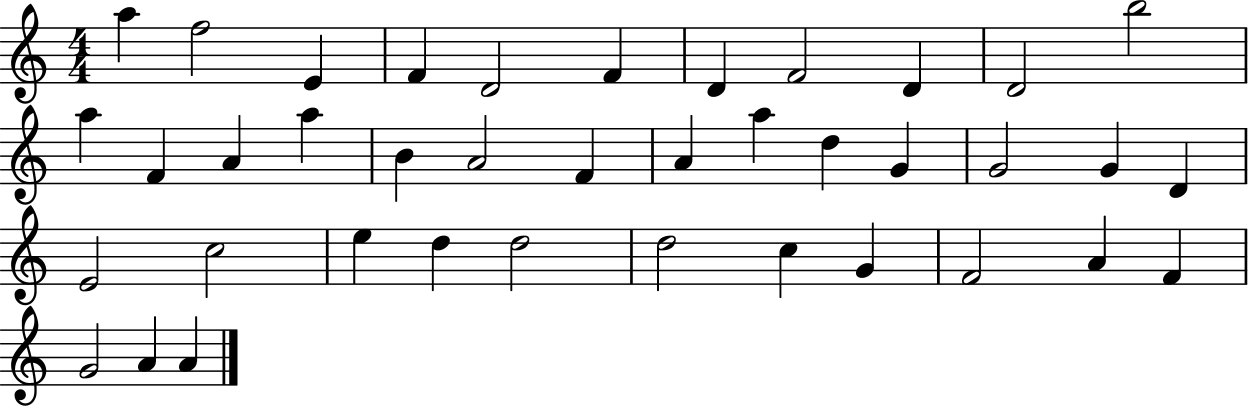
X:1
T:
M:4/4
L:1/8
K:C
a2 f4 E2 | F2 D4 F2 | D2 F4 D2 | D4 b4 |
a2 F2 A2 a2 | B2 A4 F2 | A2 a2 d2 G2 | G4 G2 D2 |
E4 c4 | e2 d2 d4 | d4 c2 G2 | F4 A2 F2 |
G4 A2 A2 |]